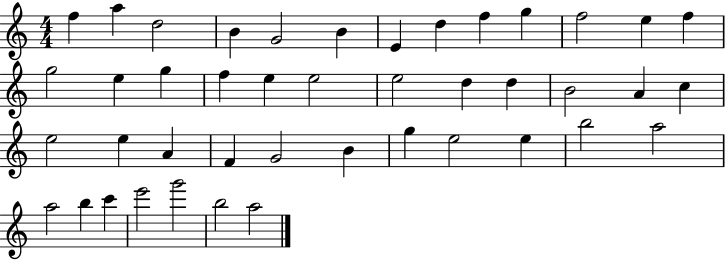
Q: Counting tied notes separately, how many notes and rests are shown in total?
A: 43